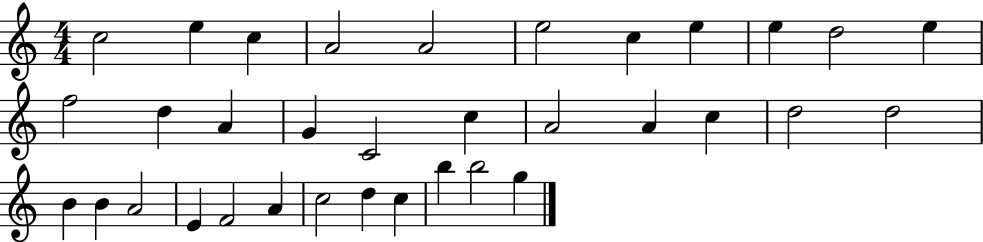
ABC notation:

X:1
T:
M:4/4
L:1/8
K:C
c4 e2 c2 | A4 A4 | e4 c2 e2 | e2 d4 e2 |
f4 d2 A2 | G2 C4 c2 | A4 A2 c2 | d4 d4 |
B2 B2 A4 | E2 F4 A2 | c4 d2 c2 | b2 b4 g2 |]